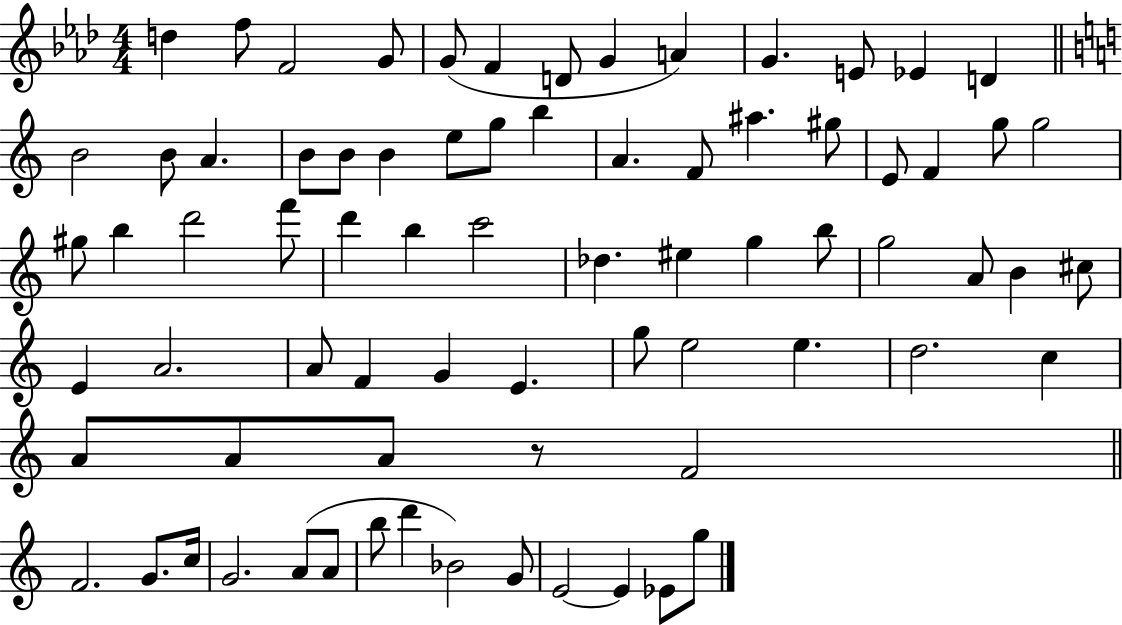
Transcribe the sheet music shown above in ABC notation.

X:1
T:
M:4/4
L:1/8
K:Ab
=d2 f F4 G | (G F2 =D G2 =A2) | G3 =E _E2 =D2 ||
K:C
B4 B A3 | B B B2 e g b2 | A3 F ^a3 ^g | E F2 g g4 |
^g b2 d'4 f' | d'2 b2 c'4 | _d3 ^e2 g2 b | g4 A B2 ^c |
E2 A6 | A F2 G2 E3 | g e4 e3 | d6 c2 |
A A A z F4 ||
K:C
F6 G3/2 c/2 | G6 (A A | b d'2 _B4) G | E4- E2 _E g |]